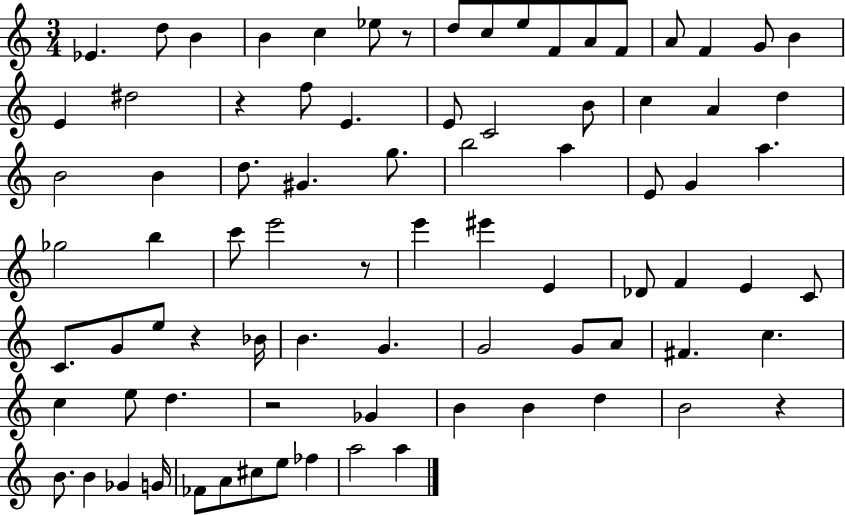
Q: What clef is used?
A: treble